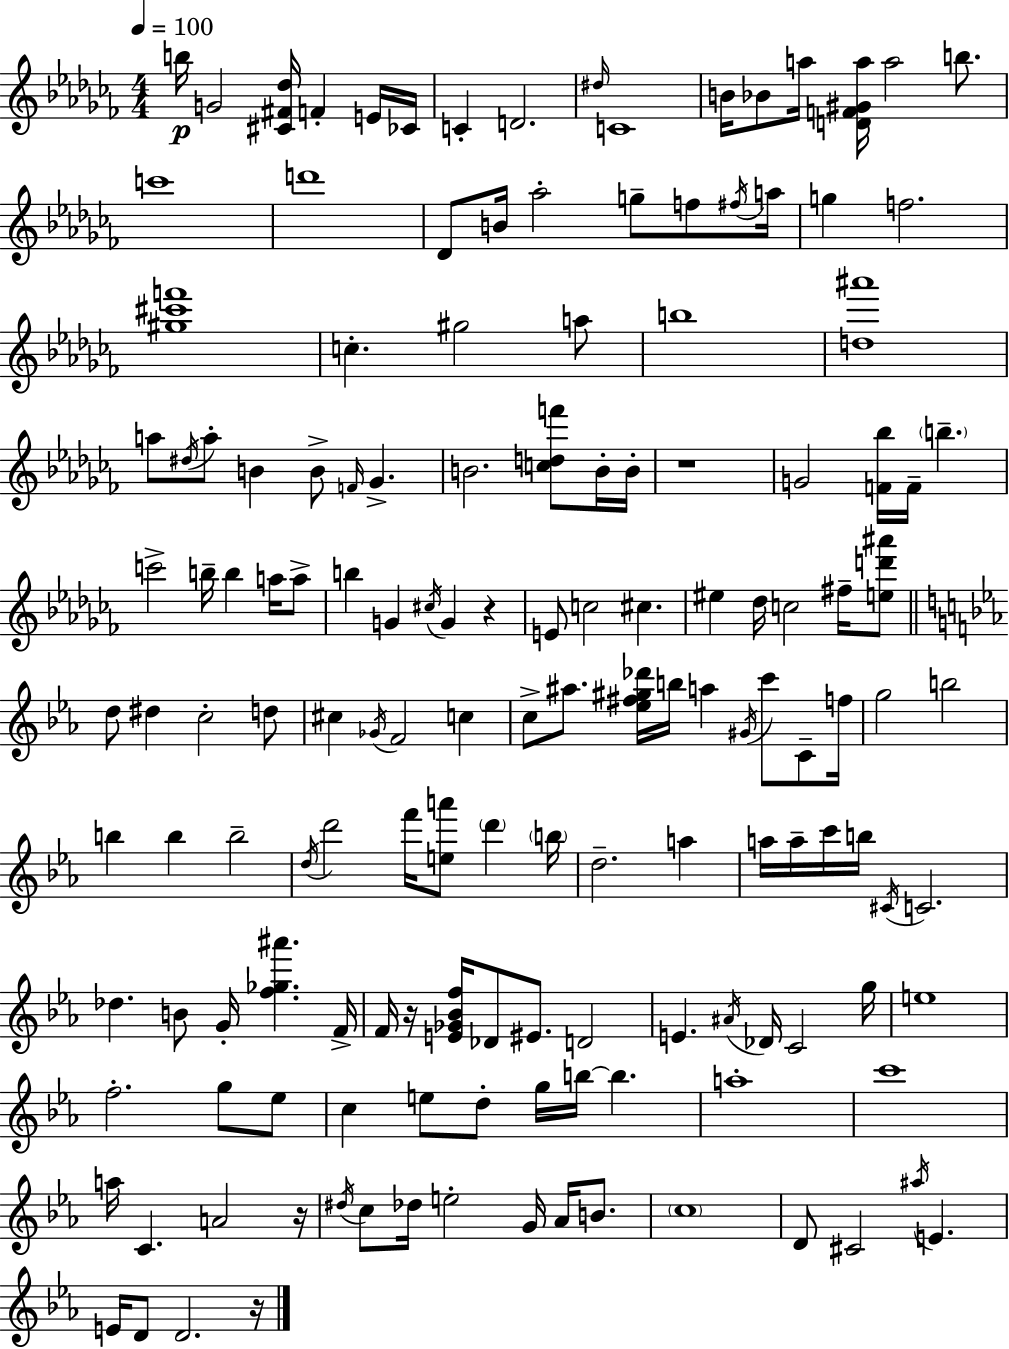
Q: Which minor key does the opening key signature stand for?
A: Ab minor